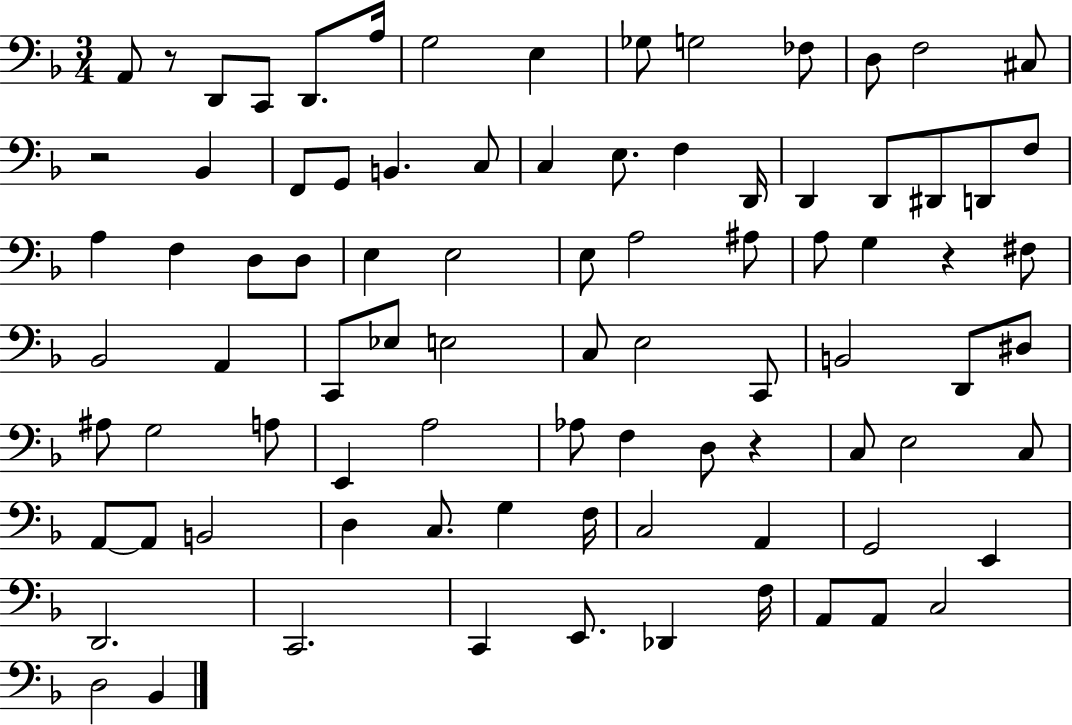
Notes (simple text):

A2/e R/e D2/e C2/e D2/e. A3/s G3/h E3/q Gb3/e G3/h Fb3/e D3/e F3/h C#3/e R/h Bb2/q F2/e G2/e B2/q. C3/e C3/q E3/e. F3/q D2/s D2/q D2/e D#2/e D2/e F3/e A3/q F3/q D3/e D3/e E3/q E3/h E3/e A3/h A#3/e A3/e G3/q R/q F#3/e Bb2/h A2/q C2/e Eb3/e E3/h C3/e E3/h C2/e B2/h D2/e D#3/e A#3/e G3/h A3/e E2/q A3/h Ab3/e F3/q D3/e R/q C3/e E3/h C3/e A2/e A2/e B2/h D3/q C3/e. G3/q F3/s C3/h A2/q G2/h E2/q D2/h. C2/h. C2/q E2/e. Db2/q F3/s A2/e A2/e C3/h D3/h Bb2/q